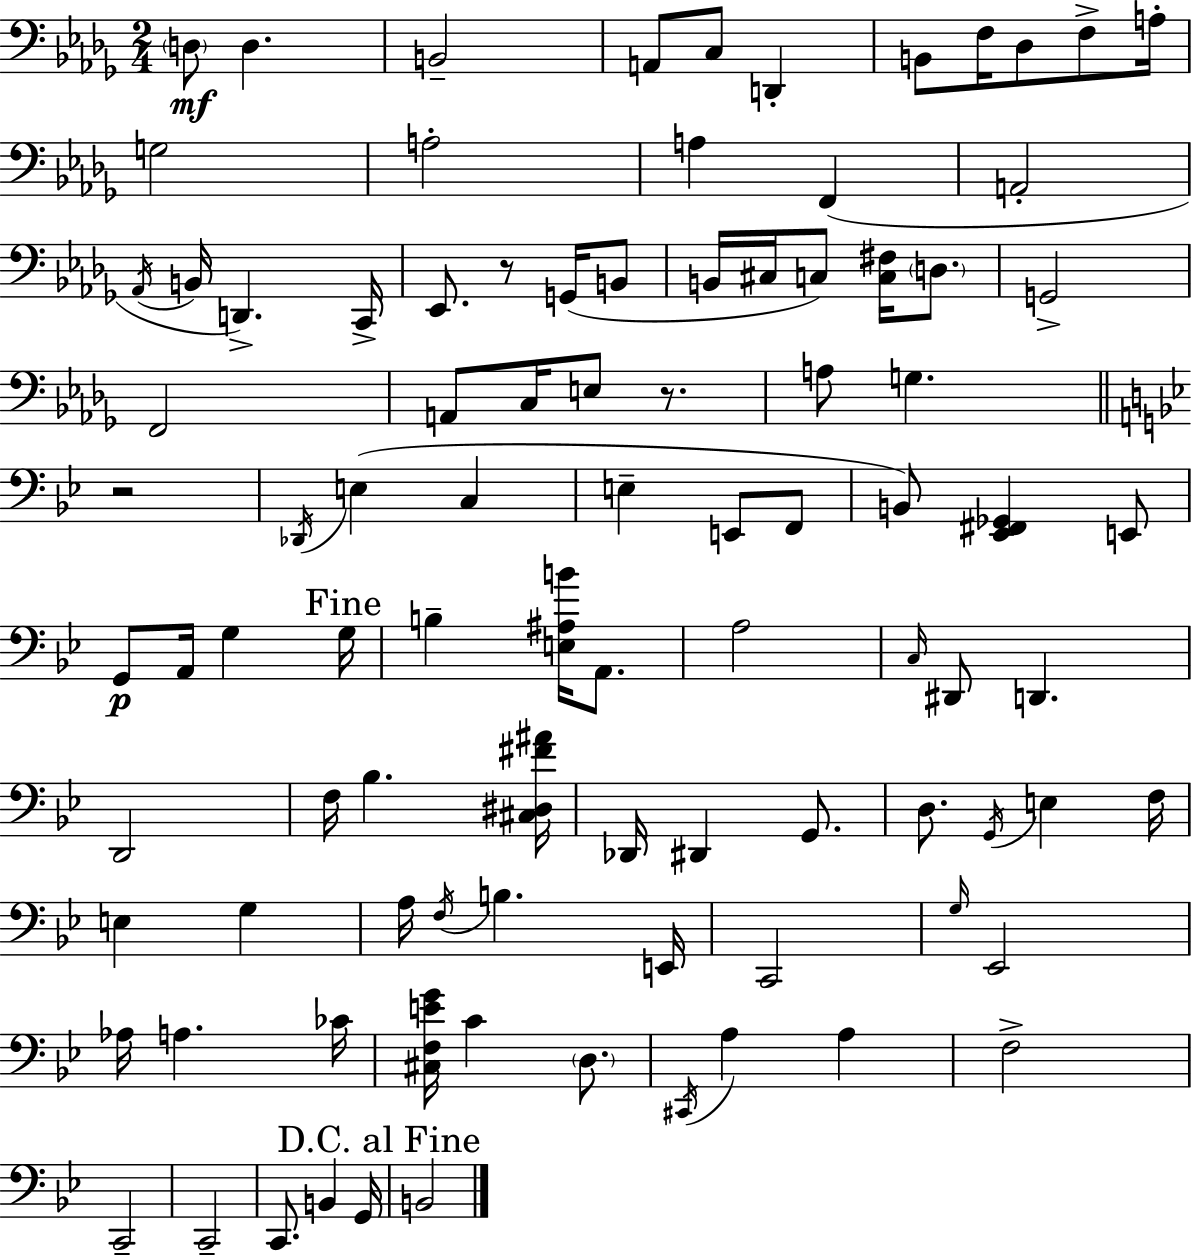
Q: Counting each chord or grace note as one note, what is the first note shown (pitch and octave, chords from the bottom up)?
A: D3